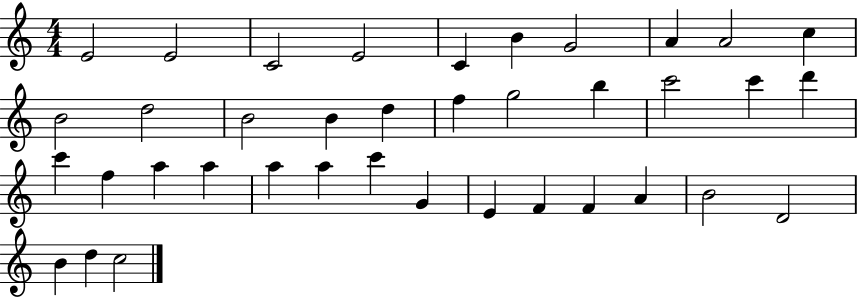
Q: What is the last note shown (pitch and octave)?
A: C5